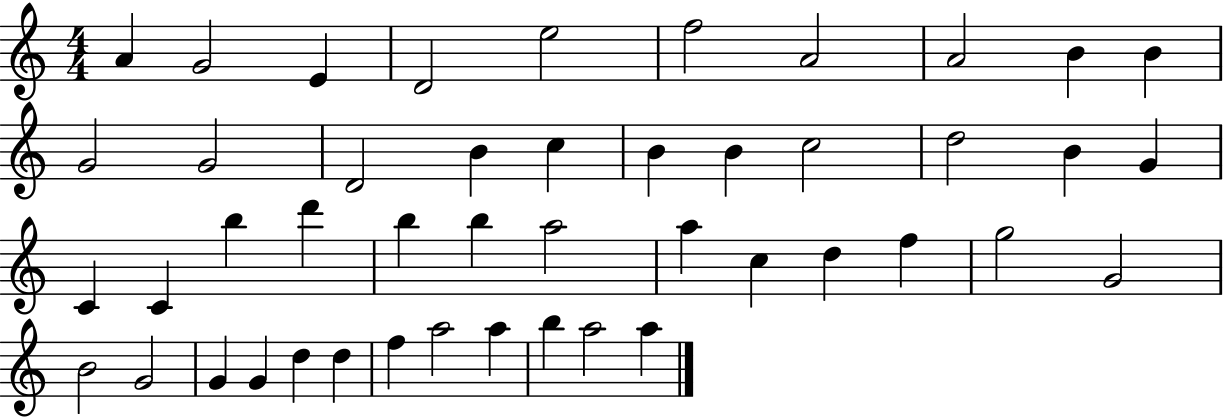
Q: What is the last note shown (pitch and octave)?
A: A5